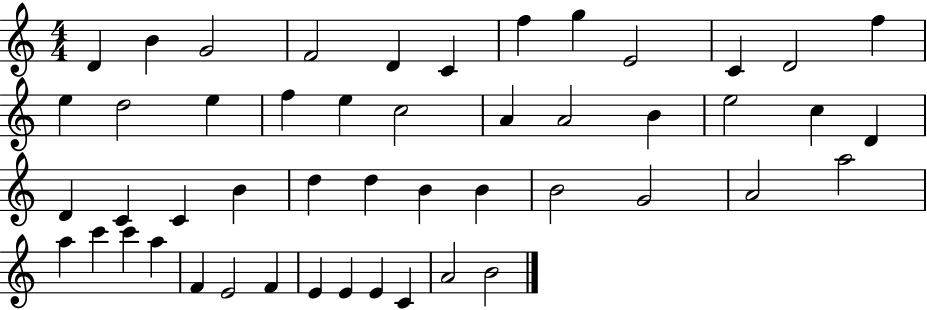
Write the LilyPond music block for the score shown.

{
  \clef treble
  \numericTimeSignature
  \time 4/4
  \key c \major
  d'4 b'4 g'2 | f'2 d'4 c'4 | f''4 g''4 e'2 | c'4 d'2 f''4 | \break e''4 d''2 e''4 | f''4 e''4 c''2 | a'4 a'2 b'4 | e''2 c''4 d'4 | \break d'4 c'4 c'4 b'4 | d''4 d''4 b'4 b'4 | b'2 g'2 | a'2 a''2 | \break a''4 c'''4 c'''4 a''4 | f'4 e'2 f'4 | e'4 e'4 e'4 c'4 | a'2 b'2 | \break \bar "|."
}